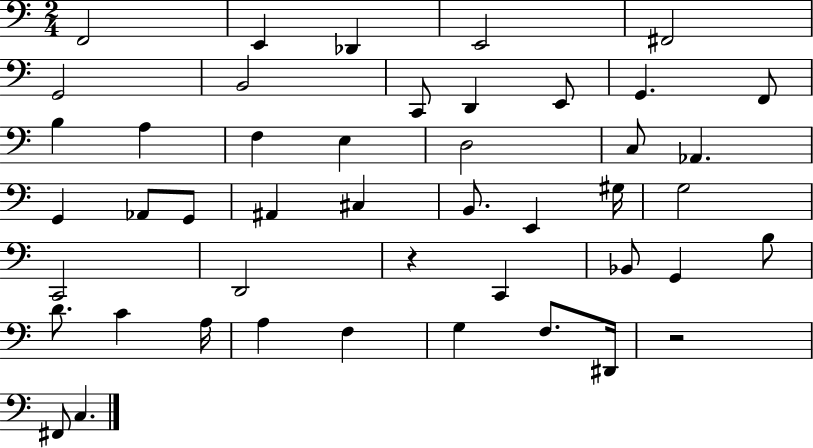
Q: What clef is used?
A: bass